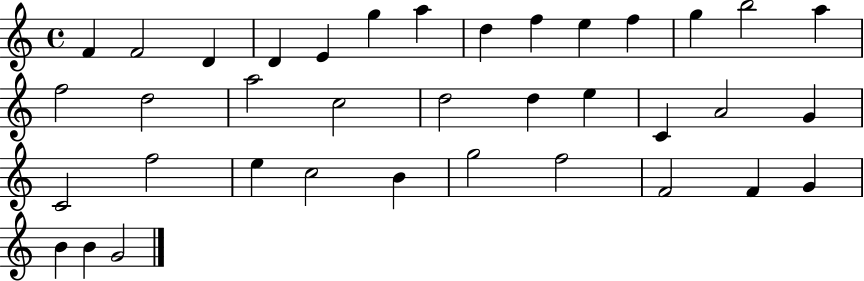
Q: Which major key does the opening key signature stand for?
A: C major